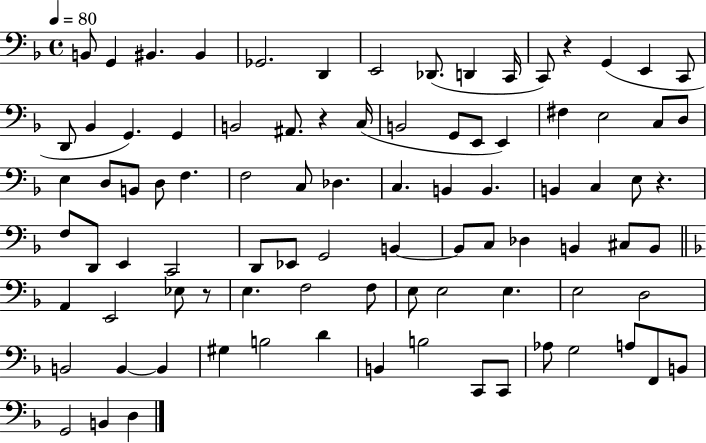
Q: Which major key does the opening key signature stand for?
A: F major